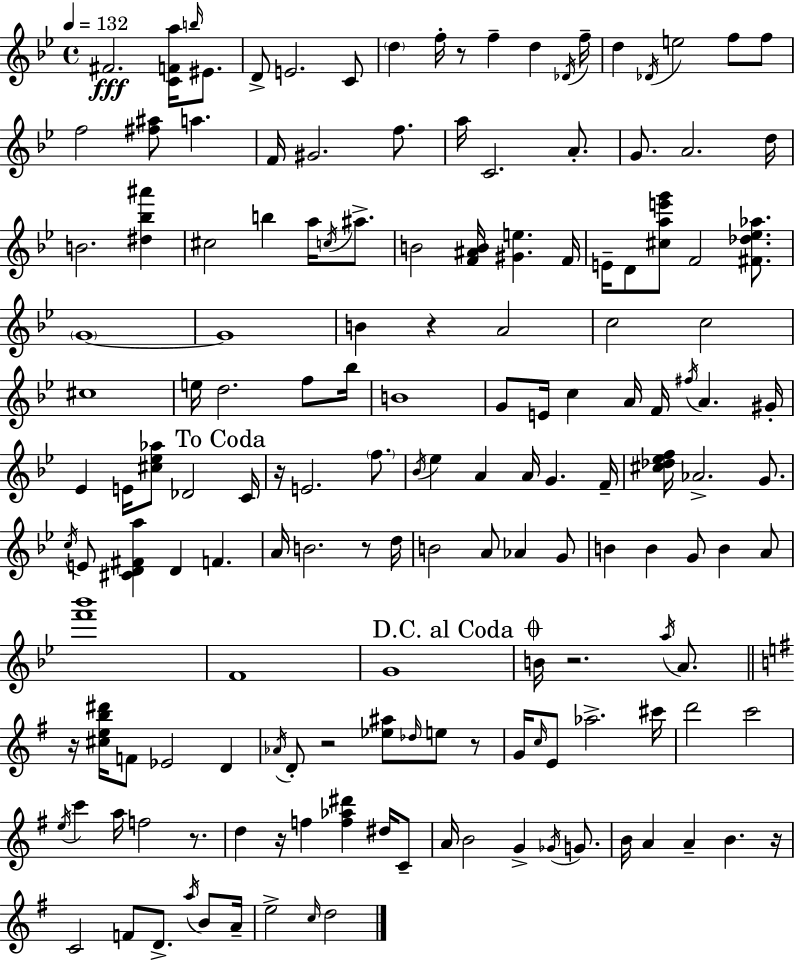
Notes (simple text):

F#4/h. [C4,F4,A5]/s {B5/s} E#4/e. D4/e E4/h. C4/e D5/q F5/s R/e F5/q D5/q {Db4/s} F5/s D5/q {Db4/s} E5/h F5/e F5/e F5/h [F#5,A#5]/e A5/q. F4/s G#4/h. F5/e. A5/s C4/h. A4/e. G4/e. A4/h. D5/s B4/h. [D#5,Bb5,A#6]/q C#5/h B5/q A5/s {C5/s} A#5/e. B4/h [F4,A#4,B4]/s [G#4,E5]/q. F4/s E4/s D4/e [C#5,A5,E6,G6]/e F4/h [F#4,Db5,Eb5,Ab5]/e. G4/w G4/w B4/q R/q A4/h C5/h C5/h C#5/w E5/s D5/h. F5/e Bb5/s B4/w G4/e E4/s C5/q A4/s F4/s {F#5/s} A4/q. G#4/s Eb4/q E4/s [C#5,Eb5,Ab5]/e Db4/h C4/s R/s E4/h. F5/e. {Bb4/s} Eb5/q A4/q A4/s G4/q. F4/s [C#5,Db5,Eb5,F5]/s Ab4/h. G4/e. {C5/s} E4/e [C#4,D4,F#4,A5]/q D4/q F4/q. A4/s B4/h. R/e D5/s B4/h A4/e Ab4/q G4/e B4/q B4/q G4/e B4/q A4/e [F6,Bb6]/w F4/w G4/w B4/s R/h. {A5/s} A4/e. R/s [C#5,E5,B5,D#6]/s F4/e Eb4/h D4/q {Ab4/s} D4/e R/h [Eb5,A#5]/e {Db5/s} E5/e R/e G4/s {C5/s} E4/e Ab5/h. C#6/s D6/h C6/h {E5/s} C6/q A5/s F5/h R/e. D5/q R/s F5/q [F5,Ab5,D#6]/q D#5/s C4/e A4/s B4/h G4/q {Gb4/s} G4/e. B4/s A4/q A4/q B4/q. R/s C4/h F4/e D4/e. {A5/s} B4/e A4/s E5/h {C5/s} D5/h